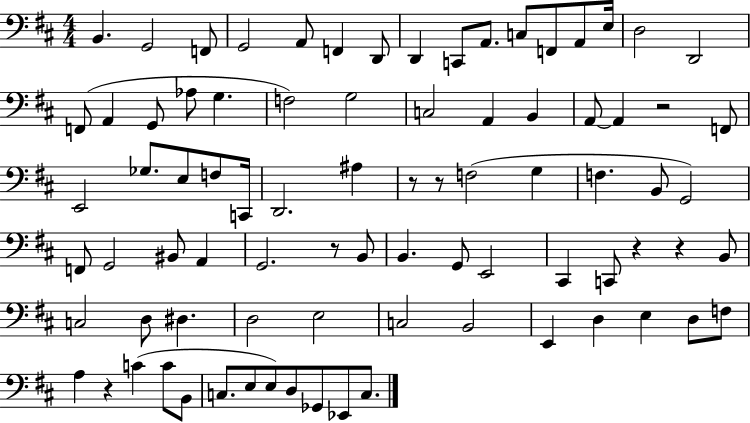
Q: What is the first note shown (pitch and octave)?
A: B2